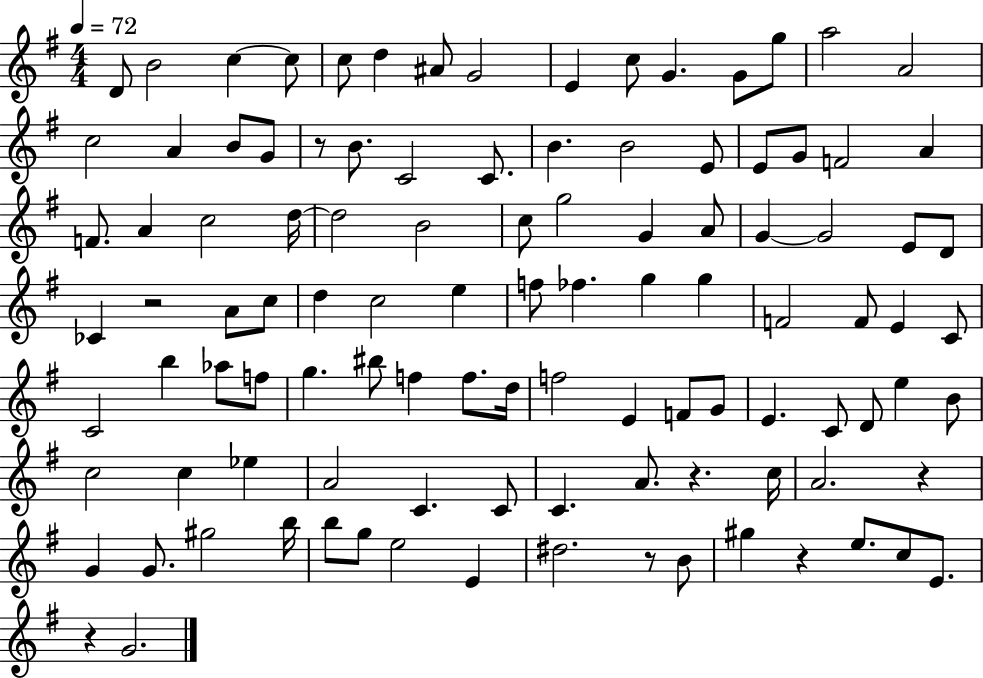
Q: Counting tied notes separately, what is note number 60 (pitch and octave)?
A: Ab5